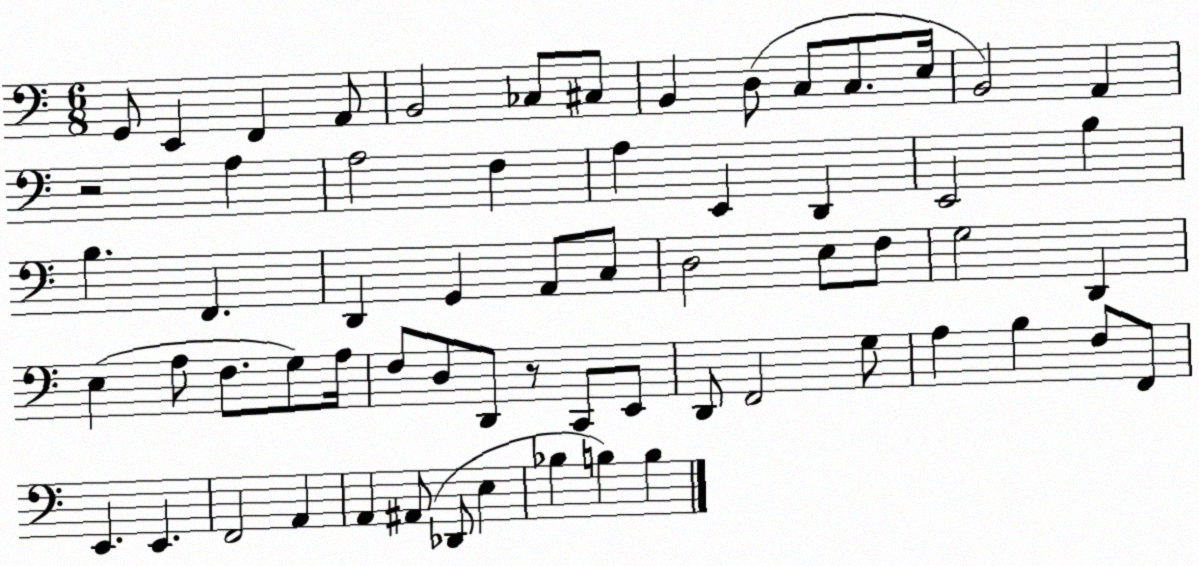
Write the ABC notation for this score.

X:1
T:
M:6/8
L:1/8
K:C clef=bass
G,, E,,2 F,,2 A,, | B,,4 _C, ^C, | B,,2 (D, C, C,3/2 E,/2 | B,,4) A,,2 |
z4 A,2 | A,4 F,2 | A,2 E,,2 D,,2 | E,,4 B,2 |
B,3 F,,3 | D,,2 G,,2 A,, C, | D,4 E, F, | G,4 D,,2 |
(E,2 A, F,3/2 G,) A,/2 | F, D, D,, z C,, E,, | D,, F,,4 G, | A,2 B,2 F, F,, |
E,,3 E,,3 | F,,4 A,,2 | A,,2 (^A,, _D,, E,2 | _B,2 =B,2) =B,2 |]